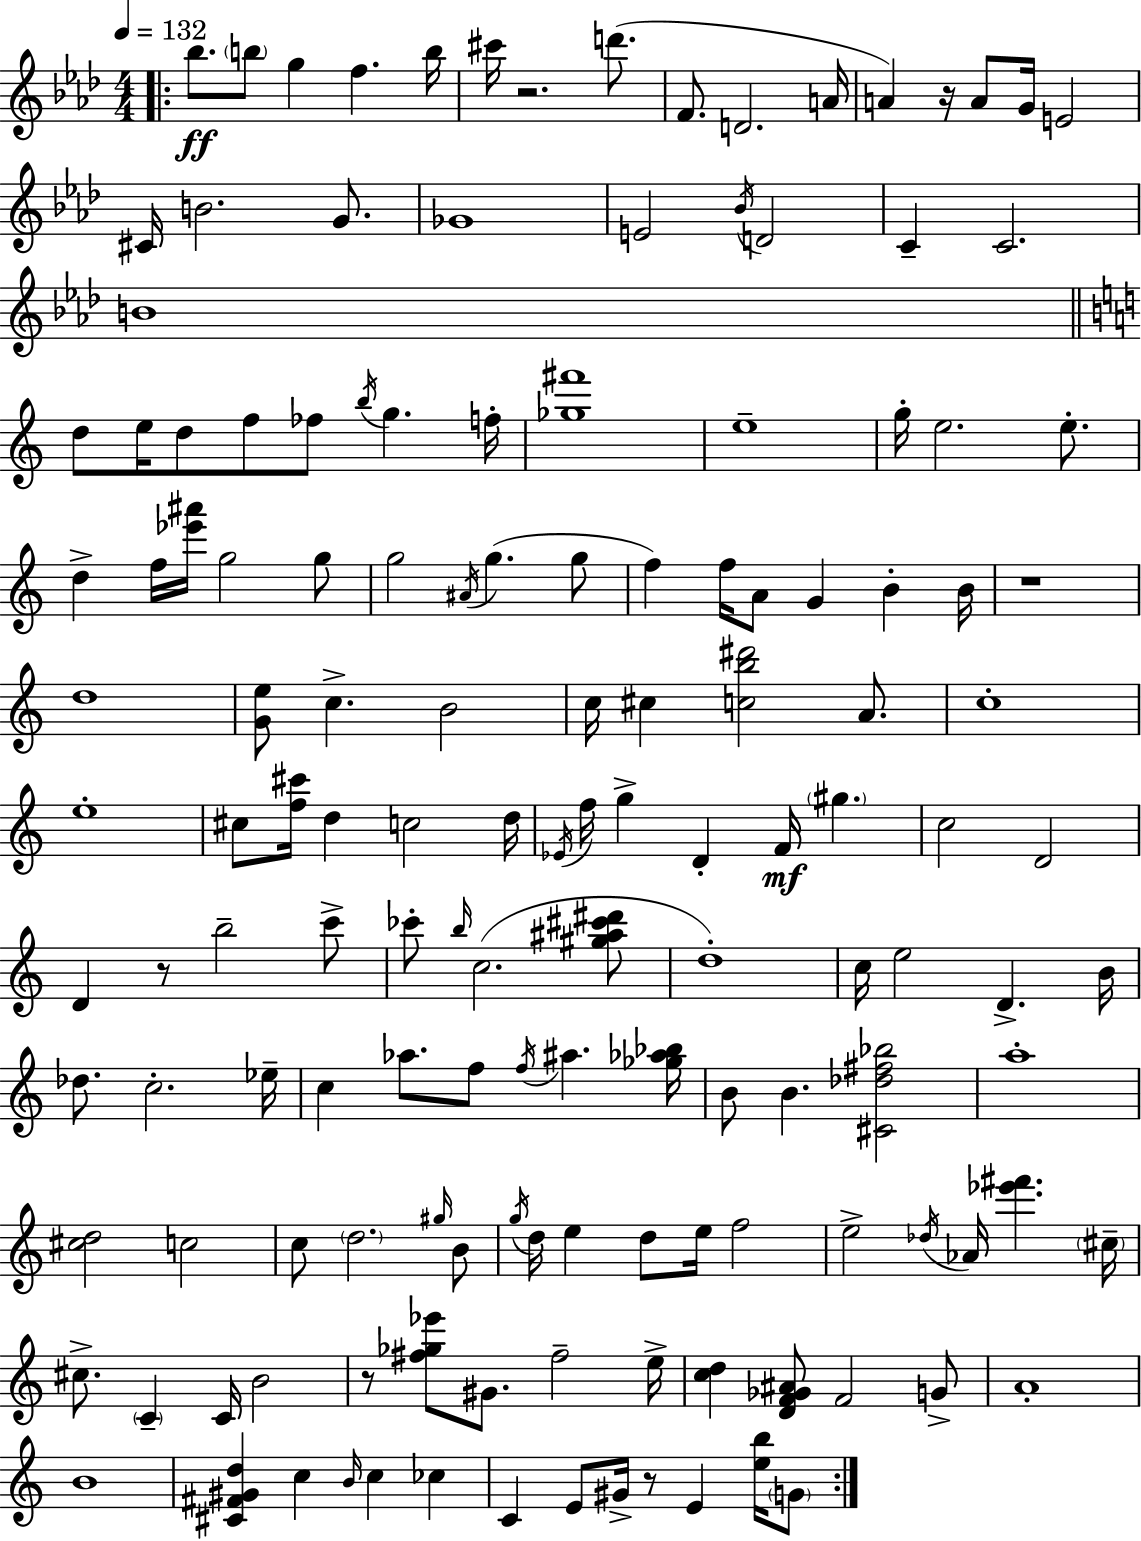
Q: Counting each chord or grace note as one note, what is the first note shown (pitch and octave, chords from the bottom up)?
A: Bb5